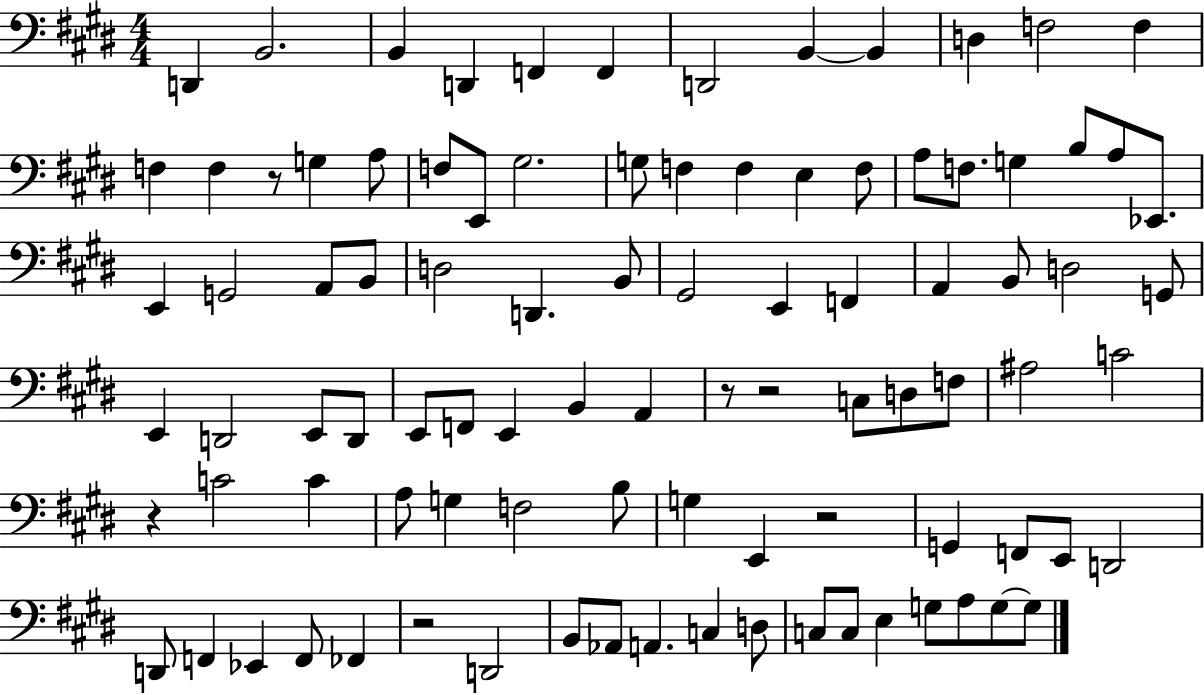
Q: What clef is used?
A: bass